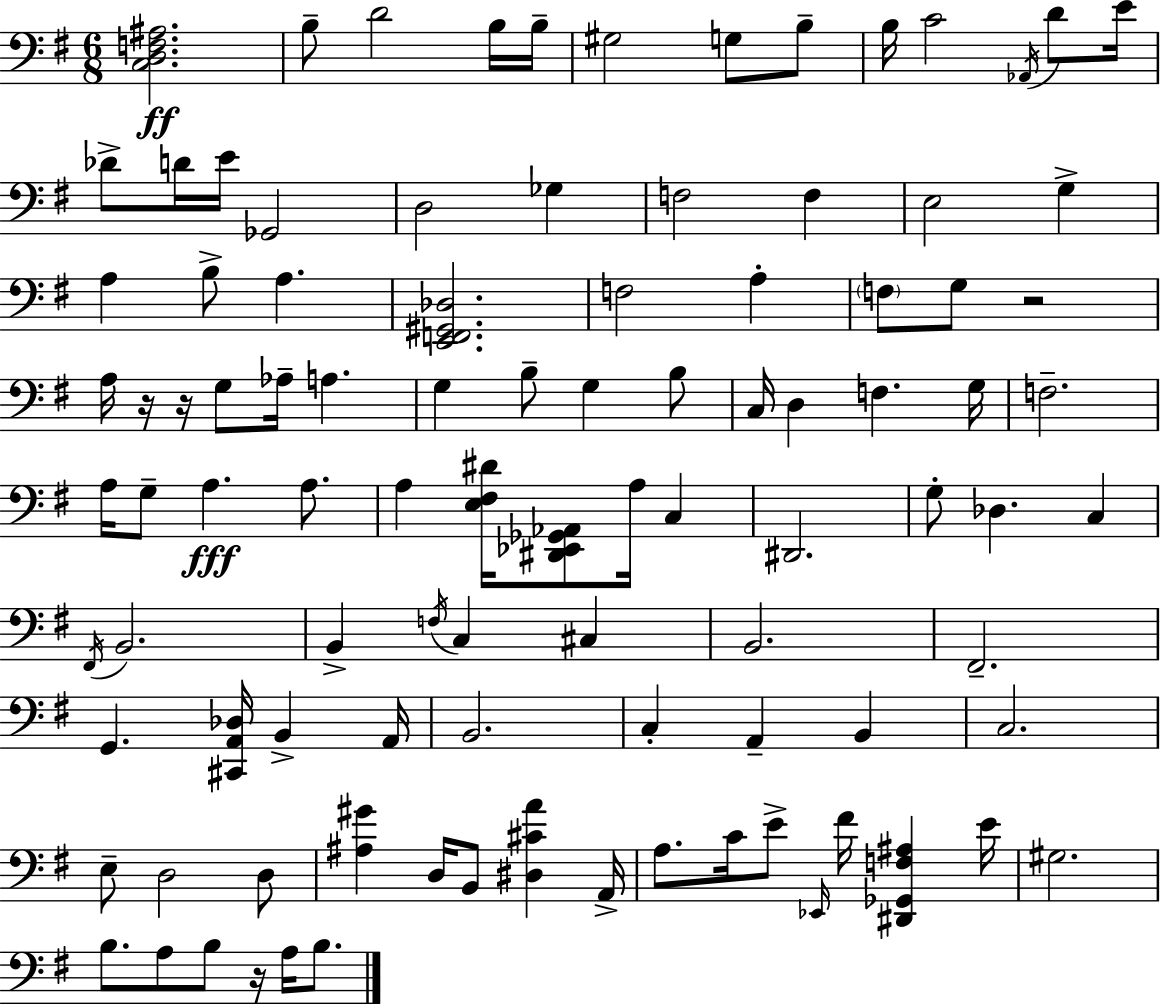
[C3,D3,F3,A#3]/h. B3/e D4/h B3/s B3/s G#3/h G3/e B3/e B3/s C4/h {Ab2/s} D4/e E4/s Db4/e D4/s E4/s Gb2/h D3/h Gb3/q F3/h F3/q E3/h G3/q A3/q B3/e A3/q. [E2,F2,G#2,Db3]/h. F3/h A3/q F3/e G3/e R/h A3/s R/s R/s G3/e Ab3/s A3/q. G3/q B3/e G3/q B3/e C3/s D3/q F3/q. G3/s F3/h. A3/s G3/e A3/q. A3/e. A3/q [E3,F#3,D#4]/s [D#2,Eb2,Gb2,Ab2]/e A3/s C3/q D#2/h. G3/e Db3/q. C3/q {F#2/s} B2/h. B2/q {F3/s} C3/q C#3/q B2/h. F#2/h. G2/q. [C#2,A2,Db3]/s B2/q A2/s B2/h. C3/q A2/q B2/q C3/h. E3/e D3/h D3/e [A#3,G#4]/q D3/s B2/e [D#3,C#4,A4]/q A2/s A3/e. C4/s E4/e {Eb2/s} F#4/s [D#2,Gb2,F3,A#3]/q E4/s G#3/h. B3/e. A3/e B3/e R/s A3/s B3/e.